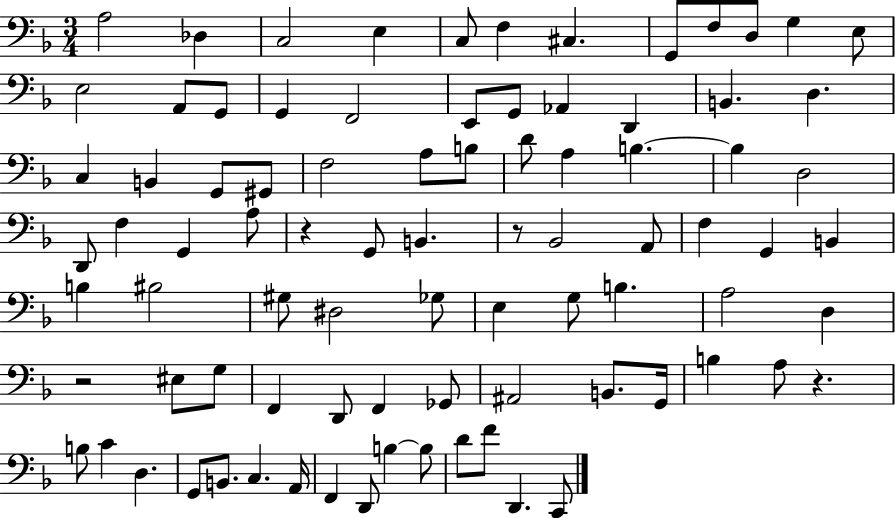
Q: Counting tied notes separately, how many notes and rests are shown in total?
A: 86